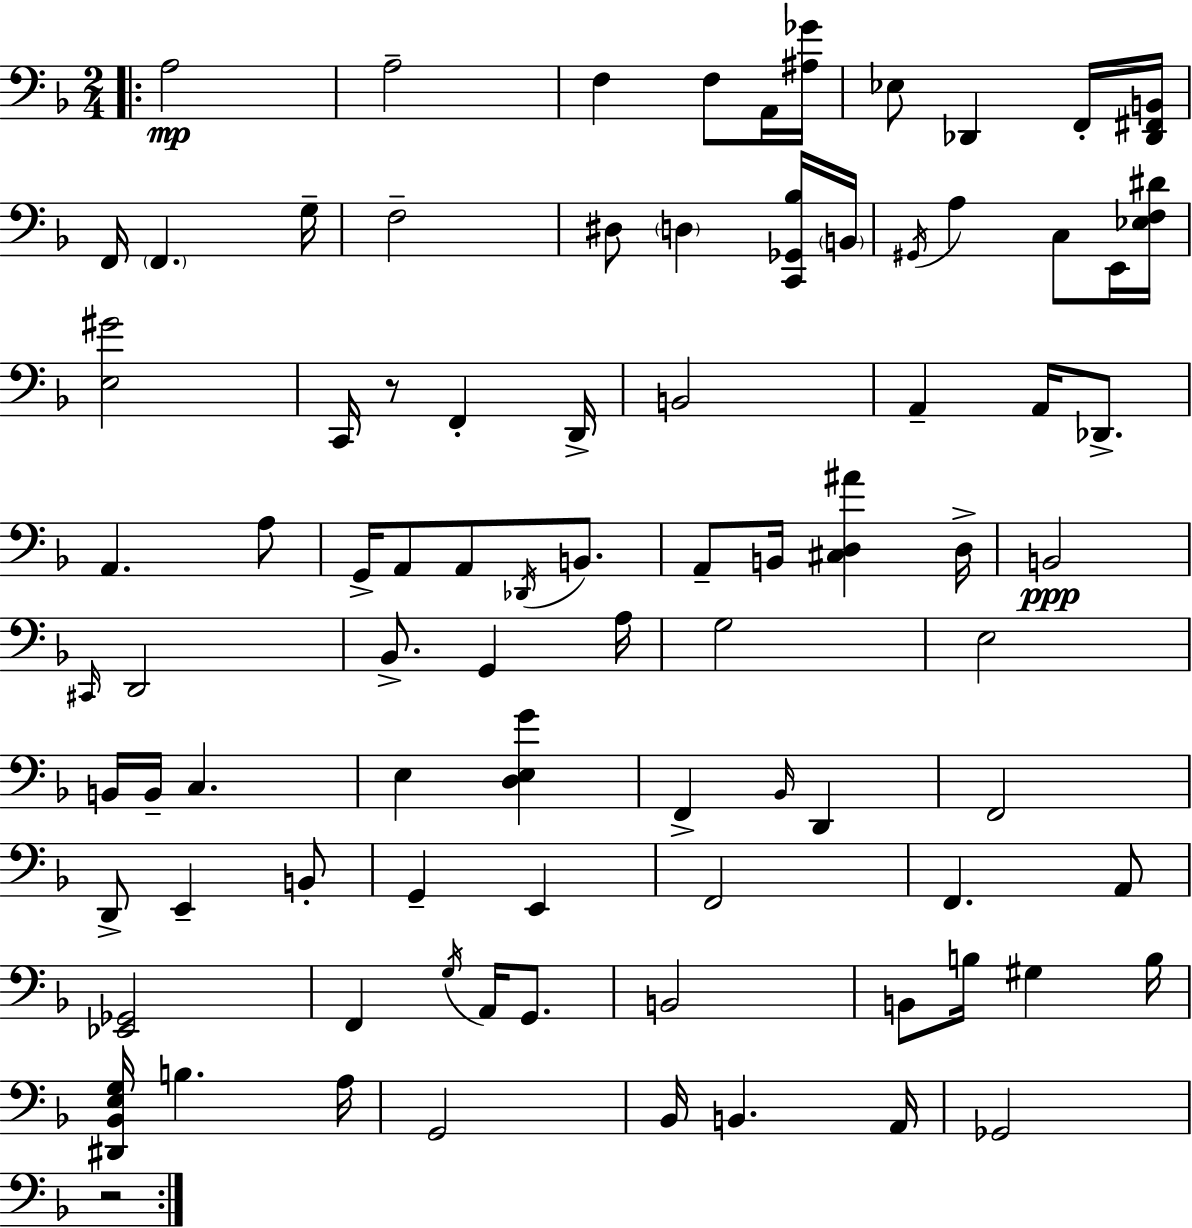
A3/h A3/h F3/q F3/e A2/s [A#3,Gb4]/s Eb3/e Db2/q F2/s [Db2,F#2,B2]/s F2/s F2/q. G3/s F3/h D#3/e D3/q [C2,Gb2,Bb3]/s B2/s {G#2/s} A3/q C3/e E2/s [Eb3,F3,D#4]/s [E3,G#4]/h C2/s R/e F2/q D2/s B2/h A2/q A2/s Db2/e. A2/q. A3/e G2/s A2/e A2/e {Db2/s} B2/e. A2/e B2/s [C#3,D3,A#4]/q D3/s B2/h {C#2/s} D2/h Bb2/e. G2/q A3/s G3/h E3/h B2/s B2/s C3/q. E3/q [D3,E3,G4]/q F2/q {Bb2/s} D2/q F2/h D2/e E2/q B2/e G2/q E2/q F2/h F2/q. A2/e [Eb2,Gb2]/h F2/q {G3/s} A2/s G2/e. B2/h B2/e B3/s G#3/q B3/s [D#2,Bb2,E3,G3]/s B3/q. A3/s G2/h Bb2/s B2/q. A2/s Gb2/h R/h